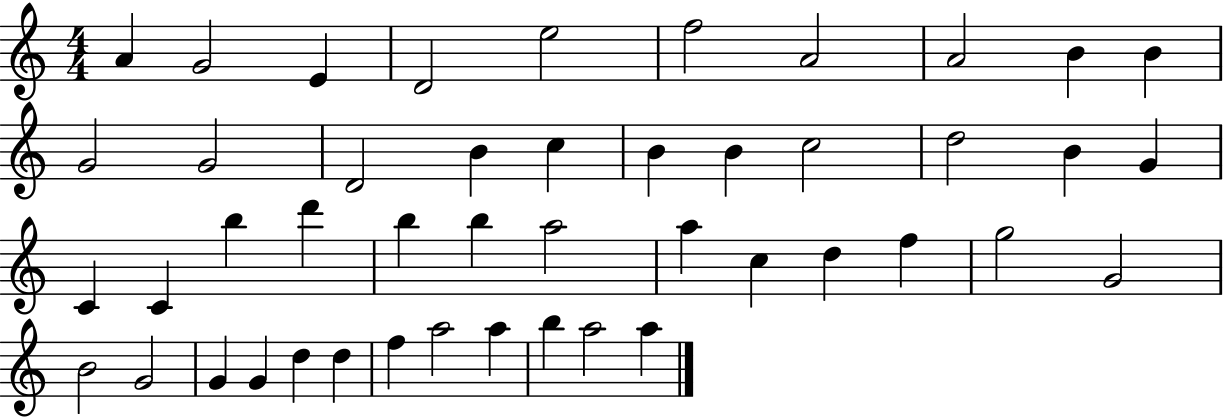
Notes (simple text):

A4/q G4/h E4/q D4/h E5/h F5/h A4/h A4/h B4/q B4/q G4/h G4/h D4/h B4/q C5/q B4/q B4/q C5/h D5/h B4/q G4/q C4/q C4/q B5/q D6/q B5/q B5/q A5/h A5/q C5/q D5/q F5/q G5/h G4/h B4/h G4/h G4/q G4/q D5/q D5/q F5/q A5/h A5/q B5/q A5/h A5/q